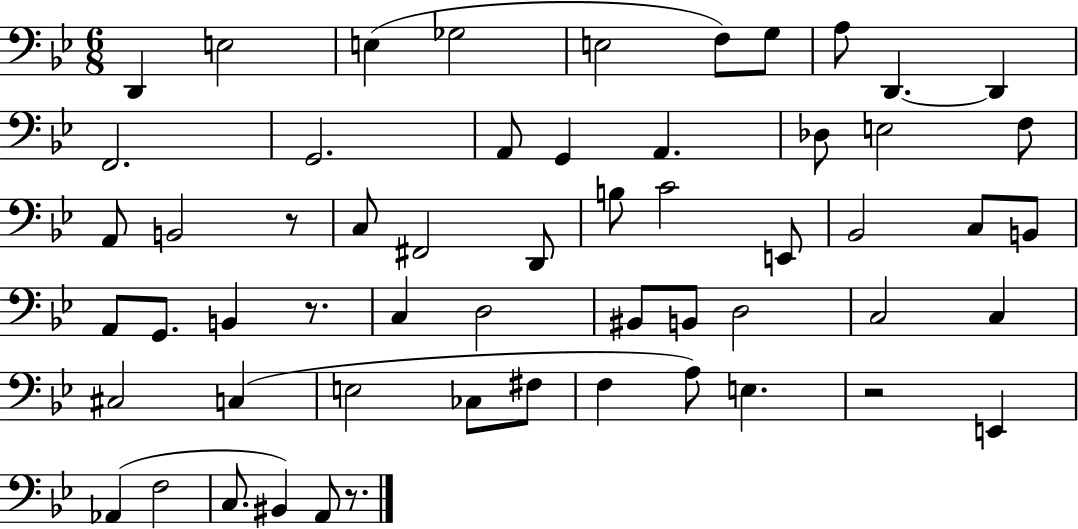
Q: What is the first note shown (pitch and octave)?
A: D2